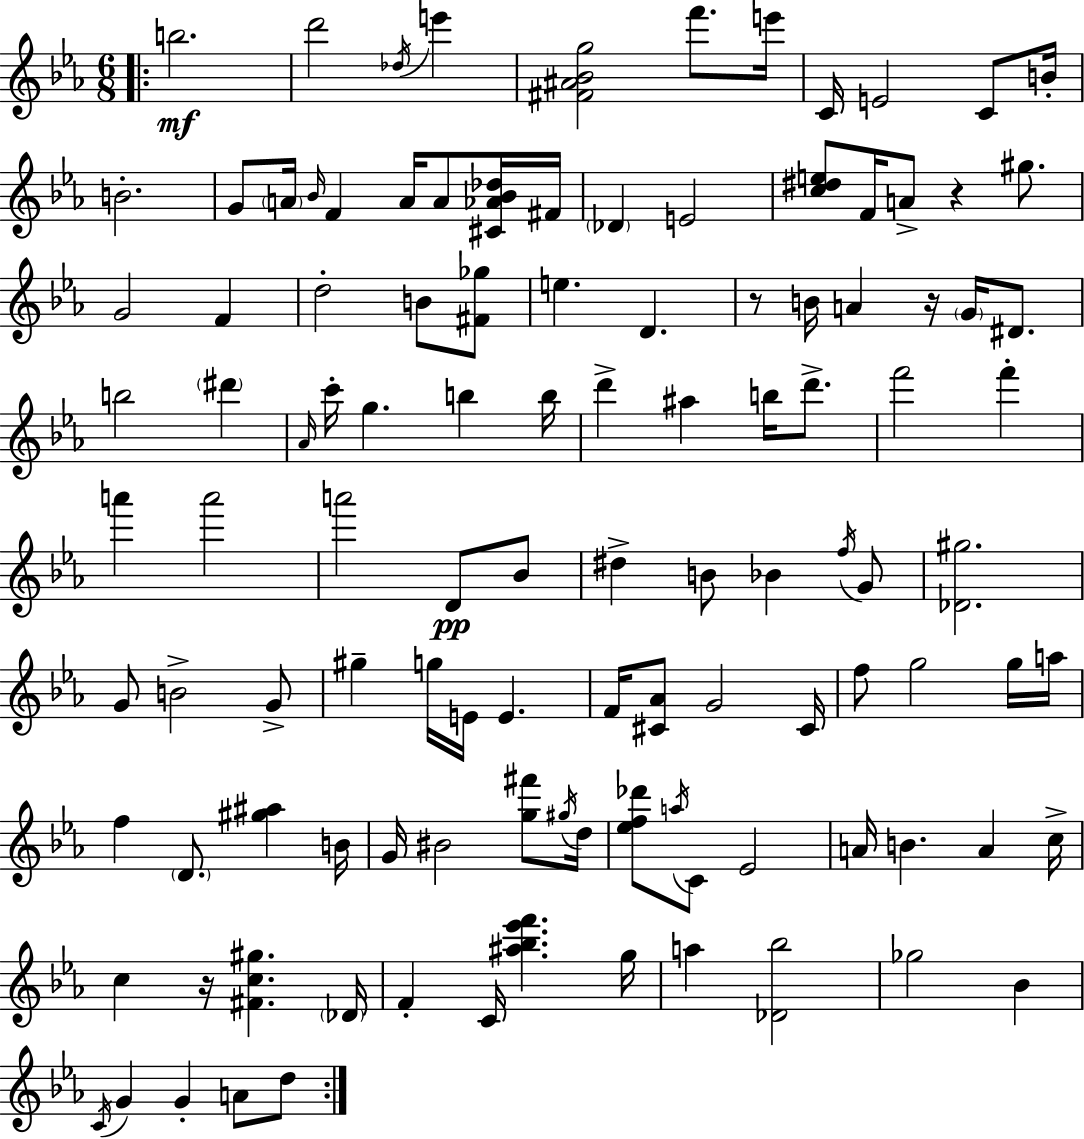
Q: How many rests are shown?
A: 4